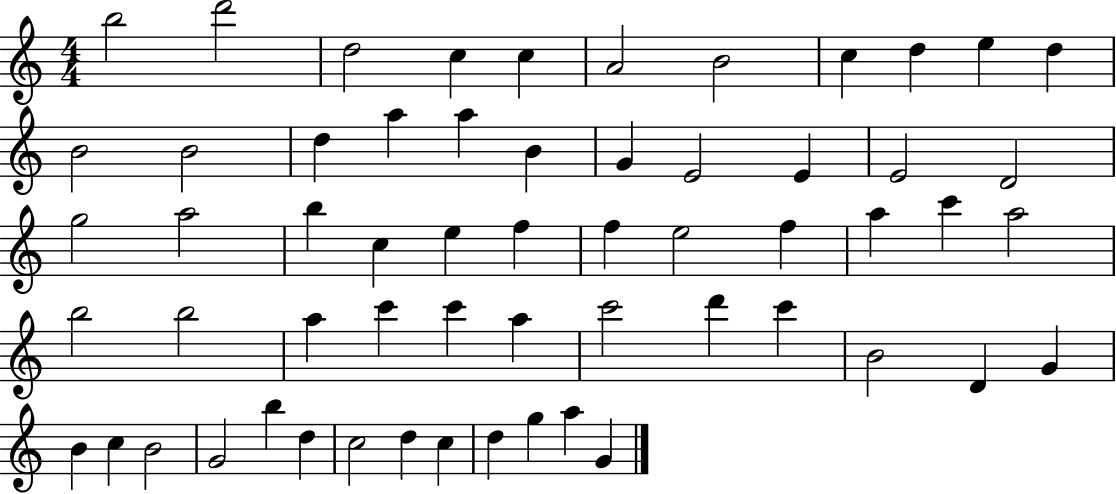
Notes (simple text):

B5/h D6/h D5/h C5/q C5/q A4/h B4/h C5/q D5/q E5/q D5/q B4/h B4/h D5/q A5/q A5/q B4/q G4/q E4/h E4/q E4/h D4/h G5/h A5/h B5/q C5/q E5/q F5/q F5/q E5/h F5/q A5/q C6/q A5/h B5/h B5/h A5/q C6/q C6/q A5/q C6/h D6/q C6/q B4/h D4/q G4/q B4/q C5/q B4/h G4/h B5/q D5/q C5/h D5/q C5/q D5/q G5/q A5/q G4/q